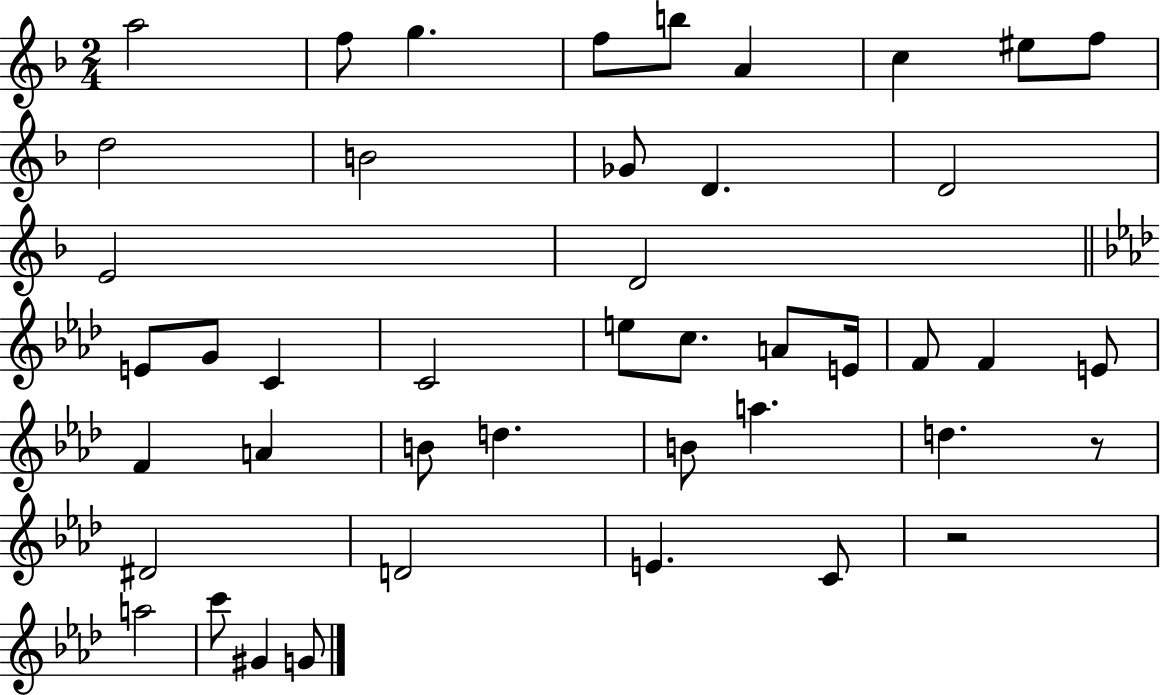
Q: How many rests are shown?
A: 2